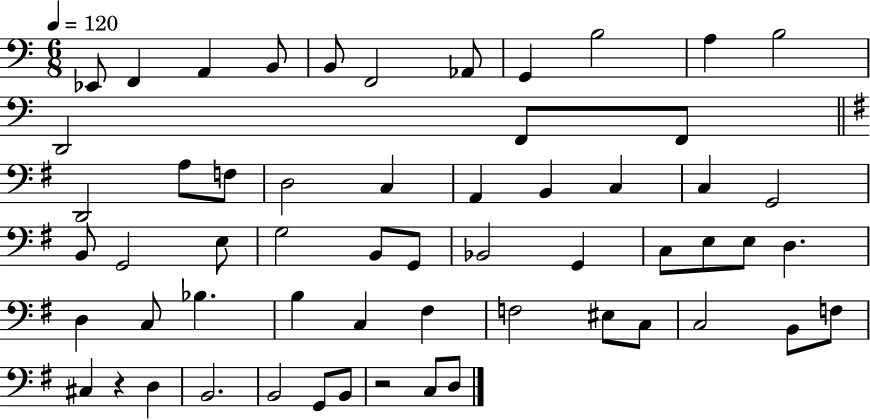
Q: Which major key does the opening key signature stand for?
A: C major